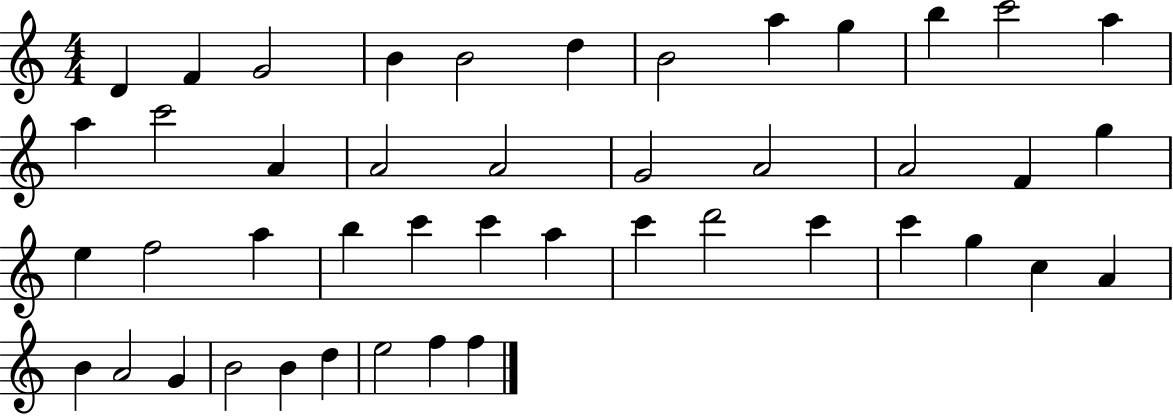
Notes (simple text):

D4/q F4/q G4/h B4/q B4/h D5/q B4/h A5/q G5/q B5/q C6/h A5/q A5/q C6/h A4/q A4/h A4/h G4/h A4/h A4/h F4/q G5/q E5/q F5/h A5/q B5/q C6/q C6/q A5/q C6/q D6/h C6/q C6/q G5/q C5/q A4/q B4/q A4/h G4/q B4/h B4/q D5/q E5/h F5/q F5/q